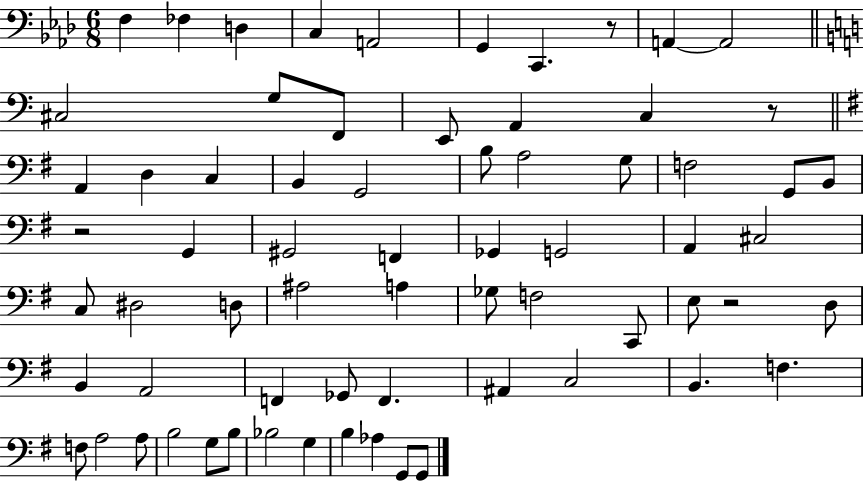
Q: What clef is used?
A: bass